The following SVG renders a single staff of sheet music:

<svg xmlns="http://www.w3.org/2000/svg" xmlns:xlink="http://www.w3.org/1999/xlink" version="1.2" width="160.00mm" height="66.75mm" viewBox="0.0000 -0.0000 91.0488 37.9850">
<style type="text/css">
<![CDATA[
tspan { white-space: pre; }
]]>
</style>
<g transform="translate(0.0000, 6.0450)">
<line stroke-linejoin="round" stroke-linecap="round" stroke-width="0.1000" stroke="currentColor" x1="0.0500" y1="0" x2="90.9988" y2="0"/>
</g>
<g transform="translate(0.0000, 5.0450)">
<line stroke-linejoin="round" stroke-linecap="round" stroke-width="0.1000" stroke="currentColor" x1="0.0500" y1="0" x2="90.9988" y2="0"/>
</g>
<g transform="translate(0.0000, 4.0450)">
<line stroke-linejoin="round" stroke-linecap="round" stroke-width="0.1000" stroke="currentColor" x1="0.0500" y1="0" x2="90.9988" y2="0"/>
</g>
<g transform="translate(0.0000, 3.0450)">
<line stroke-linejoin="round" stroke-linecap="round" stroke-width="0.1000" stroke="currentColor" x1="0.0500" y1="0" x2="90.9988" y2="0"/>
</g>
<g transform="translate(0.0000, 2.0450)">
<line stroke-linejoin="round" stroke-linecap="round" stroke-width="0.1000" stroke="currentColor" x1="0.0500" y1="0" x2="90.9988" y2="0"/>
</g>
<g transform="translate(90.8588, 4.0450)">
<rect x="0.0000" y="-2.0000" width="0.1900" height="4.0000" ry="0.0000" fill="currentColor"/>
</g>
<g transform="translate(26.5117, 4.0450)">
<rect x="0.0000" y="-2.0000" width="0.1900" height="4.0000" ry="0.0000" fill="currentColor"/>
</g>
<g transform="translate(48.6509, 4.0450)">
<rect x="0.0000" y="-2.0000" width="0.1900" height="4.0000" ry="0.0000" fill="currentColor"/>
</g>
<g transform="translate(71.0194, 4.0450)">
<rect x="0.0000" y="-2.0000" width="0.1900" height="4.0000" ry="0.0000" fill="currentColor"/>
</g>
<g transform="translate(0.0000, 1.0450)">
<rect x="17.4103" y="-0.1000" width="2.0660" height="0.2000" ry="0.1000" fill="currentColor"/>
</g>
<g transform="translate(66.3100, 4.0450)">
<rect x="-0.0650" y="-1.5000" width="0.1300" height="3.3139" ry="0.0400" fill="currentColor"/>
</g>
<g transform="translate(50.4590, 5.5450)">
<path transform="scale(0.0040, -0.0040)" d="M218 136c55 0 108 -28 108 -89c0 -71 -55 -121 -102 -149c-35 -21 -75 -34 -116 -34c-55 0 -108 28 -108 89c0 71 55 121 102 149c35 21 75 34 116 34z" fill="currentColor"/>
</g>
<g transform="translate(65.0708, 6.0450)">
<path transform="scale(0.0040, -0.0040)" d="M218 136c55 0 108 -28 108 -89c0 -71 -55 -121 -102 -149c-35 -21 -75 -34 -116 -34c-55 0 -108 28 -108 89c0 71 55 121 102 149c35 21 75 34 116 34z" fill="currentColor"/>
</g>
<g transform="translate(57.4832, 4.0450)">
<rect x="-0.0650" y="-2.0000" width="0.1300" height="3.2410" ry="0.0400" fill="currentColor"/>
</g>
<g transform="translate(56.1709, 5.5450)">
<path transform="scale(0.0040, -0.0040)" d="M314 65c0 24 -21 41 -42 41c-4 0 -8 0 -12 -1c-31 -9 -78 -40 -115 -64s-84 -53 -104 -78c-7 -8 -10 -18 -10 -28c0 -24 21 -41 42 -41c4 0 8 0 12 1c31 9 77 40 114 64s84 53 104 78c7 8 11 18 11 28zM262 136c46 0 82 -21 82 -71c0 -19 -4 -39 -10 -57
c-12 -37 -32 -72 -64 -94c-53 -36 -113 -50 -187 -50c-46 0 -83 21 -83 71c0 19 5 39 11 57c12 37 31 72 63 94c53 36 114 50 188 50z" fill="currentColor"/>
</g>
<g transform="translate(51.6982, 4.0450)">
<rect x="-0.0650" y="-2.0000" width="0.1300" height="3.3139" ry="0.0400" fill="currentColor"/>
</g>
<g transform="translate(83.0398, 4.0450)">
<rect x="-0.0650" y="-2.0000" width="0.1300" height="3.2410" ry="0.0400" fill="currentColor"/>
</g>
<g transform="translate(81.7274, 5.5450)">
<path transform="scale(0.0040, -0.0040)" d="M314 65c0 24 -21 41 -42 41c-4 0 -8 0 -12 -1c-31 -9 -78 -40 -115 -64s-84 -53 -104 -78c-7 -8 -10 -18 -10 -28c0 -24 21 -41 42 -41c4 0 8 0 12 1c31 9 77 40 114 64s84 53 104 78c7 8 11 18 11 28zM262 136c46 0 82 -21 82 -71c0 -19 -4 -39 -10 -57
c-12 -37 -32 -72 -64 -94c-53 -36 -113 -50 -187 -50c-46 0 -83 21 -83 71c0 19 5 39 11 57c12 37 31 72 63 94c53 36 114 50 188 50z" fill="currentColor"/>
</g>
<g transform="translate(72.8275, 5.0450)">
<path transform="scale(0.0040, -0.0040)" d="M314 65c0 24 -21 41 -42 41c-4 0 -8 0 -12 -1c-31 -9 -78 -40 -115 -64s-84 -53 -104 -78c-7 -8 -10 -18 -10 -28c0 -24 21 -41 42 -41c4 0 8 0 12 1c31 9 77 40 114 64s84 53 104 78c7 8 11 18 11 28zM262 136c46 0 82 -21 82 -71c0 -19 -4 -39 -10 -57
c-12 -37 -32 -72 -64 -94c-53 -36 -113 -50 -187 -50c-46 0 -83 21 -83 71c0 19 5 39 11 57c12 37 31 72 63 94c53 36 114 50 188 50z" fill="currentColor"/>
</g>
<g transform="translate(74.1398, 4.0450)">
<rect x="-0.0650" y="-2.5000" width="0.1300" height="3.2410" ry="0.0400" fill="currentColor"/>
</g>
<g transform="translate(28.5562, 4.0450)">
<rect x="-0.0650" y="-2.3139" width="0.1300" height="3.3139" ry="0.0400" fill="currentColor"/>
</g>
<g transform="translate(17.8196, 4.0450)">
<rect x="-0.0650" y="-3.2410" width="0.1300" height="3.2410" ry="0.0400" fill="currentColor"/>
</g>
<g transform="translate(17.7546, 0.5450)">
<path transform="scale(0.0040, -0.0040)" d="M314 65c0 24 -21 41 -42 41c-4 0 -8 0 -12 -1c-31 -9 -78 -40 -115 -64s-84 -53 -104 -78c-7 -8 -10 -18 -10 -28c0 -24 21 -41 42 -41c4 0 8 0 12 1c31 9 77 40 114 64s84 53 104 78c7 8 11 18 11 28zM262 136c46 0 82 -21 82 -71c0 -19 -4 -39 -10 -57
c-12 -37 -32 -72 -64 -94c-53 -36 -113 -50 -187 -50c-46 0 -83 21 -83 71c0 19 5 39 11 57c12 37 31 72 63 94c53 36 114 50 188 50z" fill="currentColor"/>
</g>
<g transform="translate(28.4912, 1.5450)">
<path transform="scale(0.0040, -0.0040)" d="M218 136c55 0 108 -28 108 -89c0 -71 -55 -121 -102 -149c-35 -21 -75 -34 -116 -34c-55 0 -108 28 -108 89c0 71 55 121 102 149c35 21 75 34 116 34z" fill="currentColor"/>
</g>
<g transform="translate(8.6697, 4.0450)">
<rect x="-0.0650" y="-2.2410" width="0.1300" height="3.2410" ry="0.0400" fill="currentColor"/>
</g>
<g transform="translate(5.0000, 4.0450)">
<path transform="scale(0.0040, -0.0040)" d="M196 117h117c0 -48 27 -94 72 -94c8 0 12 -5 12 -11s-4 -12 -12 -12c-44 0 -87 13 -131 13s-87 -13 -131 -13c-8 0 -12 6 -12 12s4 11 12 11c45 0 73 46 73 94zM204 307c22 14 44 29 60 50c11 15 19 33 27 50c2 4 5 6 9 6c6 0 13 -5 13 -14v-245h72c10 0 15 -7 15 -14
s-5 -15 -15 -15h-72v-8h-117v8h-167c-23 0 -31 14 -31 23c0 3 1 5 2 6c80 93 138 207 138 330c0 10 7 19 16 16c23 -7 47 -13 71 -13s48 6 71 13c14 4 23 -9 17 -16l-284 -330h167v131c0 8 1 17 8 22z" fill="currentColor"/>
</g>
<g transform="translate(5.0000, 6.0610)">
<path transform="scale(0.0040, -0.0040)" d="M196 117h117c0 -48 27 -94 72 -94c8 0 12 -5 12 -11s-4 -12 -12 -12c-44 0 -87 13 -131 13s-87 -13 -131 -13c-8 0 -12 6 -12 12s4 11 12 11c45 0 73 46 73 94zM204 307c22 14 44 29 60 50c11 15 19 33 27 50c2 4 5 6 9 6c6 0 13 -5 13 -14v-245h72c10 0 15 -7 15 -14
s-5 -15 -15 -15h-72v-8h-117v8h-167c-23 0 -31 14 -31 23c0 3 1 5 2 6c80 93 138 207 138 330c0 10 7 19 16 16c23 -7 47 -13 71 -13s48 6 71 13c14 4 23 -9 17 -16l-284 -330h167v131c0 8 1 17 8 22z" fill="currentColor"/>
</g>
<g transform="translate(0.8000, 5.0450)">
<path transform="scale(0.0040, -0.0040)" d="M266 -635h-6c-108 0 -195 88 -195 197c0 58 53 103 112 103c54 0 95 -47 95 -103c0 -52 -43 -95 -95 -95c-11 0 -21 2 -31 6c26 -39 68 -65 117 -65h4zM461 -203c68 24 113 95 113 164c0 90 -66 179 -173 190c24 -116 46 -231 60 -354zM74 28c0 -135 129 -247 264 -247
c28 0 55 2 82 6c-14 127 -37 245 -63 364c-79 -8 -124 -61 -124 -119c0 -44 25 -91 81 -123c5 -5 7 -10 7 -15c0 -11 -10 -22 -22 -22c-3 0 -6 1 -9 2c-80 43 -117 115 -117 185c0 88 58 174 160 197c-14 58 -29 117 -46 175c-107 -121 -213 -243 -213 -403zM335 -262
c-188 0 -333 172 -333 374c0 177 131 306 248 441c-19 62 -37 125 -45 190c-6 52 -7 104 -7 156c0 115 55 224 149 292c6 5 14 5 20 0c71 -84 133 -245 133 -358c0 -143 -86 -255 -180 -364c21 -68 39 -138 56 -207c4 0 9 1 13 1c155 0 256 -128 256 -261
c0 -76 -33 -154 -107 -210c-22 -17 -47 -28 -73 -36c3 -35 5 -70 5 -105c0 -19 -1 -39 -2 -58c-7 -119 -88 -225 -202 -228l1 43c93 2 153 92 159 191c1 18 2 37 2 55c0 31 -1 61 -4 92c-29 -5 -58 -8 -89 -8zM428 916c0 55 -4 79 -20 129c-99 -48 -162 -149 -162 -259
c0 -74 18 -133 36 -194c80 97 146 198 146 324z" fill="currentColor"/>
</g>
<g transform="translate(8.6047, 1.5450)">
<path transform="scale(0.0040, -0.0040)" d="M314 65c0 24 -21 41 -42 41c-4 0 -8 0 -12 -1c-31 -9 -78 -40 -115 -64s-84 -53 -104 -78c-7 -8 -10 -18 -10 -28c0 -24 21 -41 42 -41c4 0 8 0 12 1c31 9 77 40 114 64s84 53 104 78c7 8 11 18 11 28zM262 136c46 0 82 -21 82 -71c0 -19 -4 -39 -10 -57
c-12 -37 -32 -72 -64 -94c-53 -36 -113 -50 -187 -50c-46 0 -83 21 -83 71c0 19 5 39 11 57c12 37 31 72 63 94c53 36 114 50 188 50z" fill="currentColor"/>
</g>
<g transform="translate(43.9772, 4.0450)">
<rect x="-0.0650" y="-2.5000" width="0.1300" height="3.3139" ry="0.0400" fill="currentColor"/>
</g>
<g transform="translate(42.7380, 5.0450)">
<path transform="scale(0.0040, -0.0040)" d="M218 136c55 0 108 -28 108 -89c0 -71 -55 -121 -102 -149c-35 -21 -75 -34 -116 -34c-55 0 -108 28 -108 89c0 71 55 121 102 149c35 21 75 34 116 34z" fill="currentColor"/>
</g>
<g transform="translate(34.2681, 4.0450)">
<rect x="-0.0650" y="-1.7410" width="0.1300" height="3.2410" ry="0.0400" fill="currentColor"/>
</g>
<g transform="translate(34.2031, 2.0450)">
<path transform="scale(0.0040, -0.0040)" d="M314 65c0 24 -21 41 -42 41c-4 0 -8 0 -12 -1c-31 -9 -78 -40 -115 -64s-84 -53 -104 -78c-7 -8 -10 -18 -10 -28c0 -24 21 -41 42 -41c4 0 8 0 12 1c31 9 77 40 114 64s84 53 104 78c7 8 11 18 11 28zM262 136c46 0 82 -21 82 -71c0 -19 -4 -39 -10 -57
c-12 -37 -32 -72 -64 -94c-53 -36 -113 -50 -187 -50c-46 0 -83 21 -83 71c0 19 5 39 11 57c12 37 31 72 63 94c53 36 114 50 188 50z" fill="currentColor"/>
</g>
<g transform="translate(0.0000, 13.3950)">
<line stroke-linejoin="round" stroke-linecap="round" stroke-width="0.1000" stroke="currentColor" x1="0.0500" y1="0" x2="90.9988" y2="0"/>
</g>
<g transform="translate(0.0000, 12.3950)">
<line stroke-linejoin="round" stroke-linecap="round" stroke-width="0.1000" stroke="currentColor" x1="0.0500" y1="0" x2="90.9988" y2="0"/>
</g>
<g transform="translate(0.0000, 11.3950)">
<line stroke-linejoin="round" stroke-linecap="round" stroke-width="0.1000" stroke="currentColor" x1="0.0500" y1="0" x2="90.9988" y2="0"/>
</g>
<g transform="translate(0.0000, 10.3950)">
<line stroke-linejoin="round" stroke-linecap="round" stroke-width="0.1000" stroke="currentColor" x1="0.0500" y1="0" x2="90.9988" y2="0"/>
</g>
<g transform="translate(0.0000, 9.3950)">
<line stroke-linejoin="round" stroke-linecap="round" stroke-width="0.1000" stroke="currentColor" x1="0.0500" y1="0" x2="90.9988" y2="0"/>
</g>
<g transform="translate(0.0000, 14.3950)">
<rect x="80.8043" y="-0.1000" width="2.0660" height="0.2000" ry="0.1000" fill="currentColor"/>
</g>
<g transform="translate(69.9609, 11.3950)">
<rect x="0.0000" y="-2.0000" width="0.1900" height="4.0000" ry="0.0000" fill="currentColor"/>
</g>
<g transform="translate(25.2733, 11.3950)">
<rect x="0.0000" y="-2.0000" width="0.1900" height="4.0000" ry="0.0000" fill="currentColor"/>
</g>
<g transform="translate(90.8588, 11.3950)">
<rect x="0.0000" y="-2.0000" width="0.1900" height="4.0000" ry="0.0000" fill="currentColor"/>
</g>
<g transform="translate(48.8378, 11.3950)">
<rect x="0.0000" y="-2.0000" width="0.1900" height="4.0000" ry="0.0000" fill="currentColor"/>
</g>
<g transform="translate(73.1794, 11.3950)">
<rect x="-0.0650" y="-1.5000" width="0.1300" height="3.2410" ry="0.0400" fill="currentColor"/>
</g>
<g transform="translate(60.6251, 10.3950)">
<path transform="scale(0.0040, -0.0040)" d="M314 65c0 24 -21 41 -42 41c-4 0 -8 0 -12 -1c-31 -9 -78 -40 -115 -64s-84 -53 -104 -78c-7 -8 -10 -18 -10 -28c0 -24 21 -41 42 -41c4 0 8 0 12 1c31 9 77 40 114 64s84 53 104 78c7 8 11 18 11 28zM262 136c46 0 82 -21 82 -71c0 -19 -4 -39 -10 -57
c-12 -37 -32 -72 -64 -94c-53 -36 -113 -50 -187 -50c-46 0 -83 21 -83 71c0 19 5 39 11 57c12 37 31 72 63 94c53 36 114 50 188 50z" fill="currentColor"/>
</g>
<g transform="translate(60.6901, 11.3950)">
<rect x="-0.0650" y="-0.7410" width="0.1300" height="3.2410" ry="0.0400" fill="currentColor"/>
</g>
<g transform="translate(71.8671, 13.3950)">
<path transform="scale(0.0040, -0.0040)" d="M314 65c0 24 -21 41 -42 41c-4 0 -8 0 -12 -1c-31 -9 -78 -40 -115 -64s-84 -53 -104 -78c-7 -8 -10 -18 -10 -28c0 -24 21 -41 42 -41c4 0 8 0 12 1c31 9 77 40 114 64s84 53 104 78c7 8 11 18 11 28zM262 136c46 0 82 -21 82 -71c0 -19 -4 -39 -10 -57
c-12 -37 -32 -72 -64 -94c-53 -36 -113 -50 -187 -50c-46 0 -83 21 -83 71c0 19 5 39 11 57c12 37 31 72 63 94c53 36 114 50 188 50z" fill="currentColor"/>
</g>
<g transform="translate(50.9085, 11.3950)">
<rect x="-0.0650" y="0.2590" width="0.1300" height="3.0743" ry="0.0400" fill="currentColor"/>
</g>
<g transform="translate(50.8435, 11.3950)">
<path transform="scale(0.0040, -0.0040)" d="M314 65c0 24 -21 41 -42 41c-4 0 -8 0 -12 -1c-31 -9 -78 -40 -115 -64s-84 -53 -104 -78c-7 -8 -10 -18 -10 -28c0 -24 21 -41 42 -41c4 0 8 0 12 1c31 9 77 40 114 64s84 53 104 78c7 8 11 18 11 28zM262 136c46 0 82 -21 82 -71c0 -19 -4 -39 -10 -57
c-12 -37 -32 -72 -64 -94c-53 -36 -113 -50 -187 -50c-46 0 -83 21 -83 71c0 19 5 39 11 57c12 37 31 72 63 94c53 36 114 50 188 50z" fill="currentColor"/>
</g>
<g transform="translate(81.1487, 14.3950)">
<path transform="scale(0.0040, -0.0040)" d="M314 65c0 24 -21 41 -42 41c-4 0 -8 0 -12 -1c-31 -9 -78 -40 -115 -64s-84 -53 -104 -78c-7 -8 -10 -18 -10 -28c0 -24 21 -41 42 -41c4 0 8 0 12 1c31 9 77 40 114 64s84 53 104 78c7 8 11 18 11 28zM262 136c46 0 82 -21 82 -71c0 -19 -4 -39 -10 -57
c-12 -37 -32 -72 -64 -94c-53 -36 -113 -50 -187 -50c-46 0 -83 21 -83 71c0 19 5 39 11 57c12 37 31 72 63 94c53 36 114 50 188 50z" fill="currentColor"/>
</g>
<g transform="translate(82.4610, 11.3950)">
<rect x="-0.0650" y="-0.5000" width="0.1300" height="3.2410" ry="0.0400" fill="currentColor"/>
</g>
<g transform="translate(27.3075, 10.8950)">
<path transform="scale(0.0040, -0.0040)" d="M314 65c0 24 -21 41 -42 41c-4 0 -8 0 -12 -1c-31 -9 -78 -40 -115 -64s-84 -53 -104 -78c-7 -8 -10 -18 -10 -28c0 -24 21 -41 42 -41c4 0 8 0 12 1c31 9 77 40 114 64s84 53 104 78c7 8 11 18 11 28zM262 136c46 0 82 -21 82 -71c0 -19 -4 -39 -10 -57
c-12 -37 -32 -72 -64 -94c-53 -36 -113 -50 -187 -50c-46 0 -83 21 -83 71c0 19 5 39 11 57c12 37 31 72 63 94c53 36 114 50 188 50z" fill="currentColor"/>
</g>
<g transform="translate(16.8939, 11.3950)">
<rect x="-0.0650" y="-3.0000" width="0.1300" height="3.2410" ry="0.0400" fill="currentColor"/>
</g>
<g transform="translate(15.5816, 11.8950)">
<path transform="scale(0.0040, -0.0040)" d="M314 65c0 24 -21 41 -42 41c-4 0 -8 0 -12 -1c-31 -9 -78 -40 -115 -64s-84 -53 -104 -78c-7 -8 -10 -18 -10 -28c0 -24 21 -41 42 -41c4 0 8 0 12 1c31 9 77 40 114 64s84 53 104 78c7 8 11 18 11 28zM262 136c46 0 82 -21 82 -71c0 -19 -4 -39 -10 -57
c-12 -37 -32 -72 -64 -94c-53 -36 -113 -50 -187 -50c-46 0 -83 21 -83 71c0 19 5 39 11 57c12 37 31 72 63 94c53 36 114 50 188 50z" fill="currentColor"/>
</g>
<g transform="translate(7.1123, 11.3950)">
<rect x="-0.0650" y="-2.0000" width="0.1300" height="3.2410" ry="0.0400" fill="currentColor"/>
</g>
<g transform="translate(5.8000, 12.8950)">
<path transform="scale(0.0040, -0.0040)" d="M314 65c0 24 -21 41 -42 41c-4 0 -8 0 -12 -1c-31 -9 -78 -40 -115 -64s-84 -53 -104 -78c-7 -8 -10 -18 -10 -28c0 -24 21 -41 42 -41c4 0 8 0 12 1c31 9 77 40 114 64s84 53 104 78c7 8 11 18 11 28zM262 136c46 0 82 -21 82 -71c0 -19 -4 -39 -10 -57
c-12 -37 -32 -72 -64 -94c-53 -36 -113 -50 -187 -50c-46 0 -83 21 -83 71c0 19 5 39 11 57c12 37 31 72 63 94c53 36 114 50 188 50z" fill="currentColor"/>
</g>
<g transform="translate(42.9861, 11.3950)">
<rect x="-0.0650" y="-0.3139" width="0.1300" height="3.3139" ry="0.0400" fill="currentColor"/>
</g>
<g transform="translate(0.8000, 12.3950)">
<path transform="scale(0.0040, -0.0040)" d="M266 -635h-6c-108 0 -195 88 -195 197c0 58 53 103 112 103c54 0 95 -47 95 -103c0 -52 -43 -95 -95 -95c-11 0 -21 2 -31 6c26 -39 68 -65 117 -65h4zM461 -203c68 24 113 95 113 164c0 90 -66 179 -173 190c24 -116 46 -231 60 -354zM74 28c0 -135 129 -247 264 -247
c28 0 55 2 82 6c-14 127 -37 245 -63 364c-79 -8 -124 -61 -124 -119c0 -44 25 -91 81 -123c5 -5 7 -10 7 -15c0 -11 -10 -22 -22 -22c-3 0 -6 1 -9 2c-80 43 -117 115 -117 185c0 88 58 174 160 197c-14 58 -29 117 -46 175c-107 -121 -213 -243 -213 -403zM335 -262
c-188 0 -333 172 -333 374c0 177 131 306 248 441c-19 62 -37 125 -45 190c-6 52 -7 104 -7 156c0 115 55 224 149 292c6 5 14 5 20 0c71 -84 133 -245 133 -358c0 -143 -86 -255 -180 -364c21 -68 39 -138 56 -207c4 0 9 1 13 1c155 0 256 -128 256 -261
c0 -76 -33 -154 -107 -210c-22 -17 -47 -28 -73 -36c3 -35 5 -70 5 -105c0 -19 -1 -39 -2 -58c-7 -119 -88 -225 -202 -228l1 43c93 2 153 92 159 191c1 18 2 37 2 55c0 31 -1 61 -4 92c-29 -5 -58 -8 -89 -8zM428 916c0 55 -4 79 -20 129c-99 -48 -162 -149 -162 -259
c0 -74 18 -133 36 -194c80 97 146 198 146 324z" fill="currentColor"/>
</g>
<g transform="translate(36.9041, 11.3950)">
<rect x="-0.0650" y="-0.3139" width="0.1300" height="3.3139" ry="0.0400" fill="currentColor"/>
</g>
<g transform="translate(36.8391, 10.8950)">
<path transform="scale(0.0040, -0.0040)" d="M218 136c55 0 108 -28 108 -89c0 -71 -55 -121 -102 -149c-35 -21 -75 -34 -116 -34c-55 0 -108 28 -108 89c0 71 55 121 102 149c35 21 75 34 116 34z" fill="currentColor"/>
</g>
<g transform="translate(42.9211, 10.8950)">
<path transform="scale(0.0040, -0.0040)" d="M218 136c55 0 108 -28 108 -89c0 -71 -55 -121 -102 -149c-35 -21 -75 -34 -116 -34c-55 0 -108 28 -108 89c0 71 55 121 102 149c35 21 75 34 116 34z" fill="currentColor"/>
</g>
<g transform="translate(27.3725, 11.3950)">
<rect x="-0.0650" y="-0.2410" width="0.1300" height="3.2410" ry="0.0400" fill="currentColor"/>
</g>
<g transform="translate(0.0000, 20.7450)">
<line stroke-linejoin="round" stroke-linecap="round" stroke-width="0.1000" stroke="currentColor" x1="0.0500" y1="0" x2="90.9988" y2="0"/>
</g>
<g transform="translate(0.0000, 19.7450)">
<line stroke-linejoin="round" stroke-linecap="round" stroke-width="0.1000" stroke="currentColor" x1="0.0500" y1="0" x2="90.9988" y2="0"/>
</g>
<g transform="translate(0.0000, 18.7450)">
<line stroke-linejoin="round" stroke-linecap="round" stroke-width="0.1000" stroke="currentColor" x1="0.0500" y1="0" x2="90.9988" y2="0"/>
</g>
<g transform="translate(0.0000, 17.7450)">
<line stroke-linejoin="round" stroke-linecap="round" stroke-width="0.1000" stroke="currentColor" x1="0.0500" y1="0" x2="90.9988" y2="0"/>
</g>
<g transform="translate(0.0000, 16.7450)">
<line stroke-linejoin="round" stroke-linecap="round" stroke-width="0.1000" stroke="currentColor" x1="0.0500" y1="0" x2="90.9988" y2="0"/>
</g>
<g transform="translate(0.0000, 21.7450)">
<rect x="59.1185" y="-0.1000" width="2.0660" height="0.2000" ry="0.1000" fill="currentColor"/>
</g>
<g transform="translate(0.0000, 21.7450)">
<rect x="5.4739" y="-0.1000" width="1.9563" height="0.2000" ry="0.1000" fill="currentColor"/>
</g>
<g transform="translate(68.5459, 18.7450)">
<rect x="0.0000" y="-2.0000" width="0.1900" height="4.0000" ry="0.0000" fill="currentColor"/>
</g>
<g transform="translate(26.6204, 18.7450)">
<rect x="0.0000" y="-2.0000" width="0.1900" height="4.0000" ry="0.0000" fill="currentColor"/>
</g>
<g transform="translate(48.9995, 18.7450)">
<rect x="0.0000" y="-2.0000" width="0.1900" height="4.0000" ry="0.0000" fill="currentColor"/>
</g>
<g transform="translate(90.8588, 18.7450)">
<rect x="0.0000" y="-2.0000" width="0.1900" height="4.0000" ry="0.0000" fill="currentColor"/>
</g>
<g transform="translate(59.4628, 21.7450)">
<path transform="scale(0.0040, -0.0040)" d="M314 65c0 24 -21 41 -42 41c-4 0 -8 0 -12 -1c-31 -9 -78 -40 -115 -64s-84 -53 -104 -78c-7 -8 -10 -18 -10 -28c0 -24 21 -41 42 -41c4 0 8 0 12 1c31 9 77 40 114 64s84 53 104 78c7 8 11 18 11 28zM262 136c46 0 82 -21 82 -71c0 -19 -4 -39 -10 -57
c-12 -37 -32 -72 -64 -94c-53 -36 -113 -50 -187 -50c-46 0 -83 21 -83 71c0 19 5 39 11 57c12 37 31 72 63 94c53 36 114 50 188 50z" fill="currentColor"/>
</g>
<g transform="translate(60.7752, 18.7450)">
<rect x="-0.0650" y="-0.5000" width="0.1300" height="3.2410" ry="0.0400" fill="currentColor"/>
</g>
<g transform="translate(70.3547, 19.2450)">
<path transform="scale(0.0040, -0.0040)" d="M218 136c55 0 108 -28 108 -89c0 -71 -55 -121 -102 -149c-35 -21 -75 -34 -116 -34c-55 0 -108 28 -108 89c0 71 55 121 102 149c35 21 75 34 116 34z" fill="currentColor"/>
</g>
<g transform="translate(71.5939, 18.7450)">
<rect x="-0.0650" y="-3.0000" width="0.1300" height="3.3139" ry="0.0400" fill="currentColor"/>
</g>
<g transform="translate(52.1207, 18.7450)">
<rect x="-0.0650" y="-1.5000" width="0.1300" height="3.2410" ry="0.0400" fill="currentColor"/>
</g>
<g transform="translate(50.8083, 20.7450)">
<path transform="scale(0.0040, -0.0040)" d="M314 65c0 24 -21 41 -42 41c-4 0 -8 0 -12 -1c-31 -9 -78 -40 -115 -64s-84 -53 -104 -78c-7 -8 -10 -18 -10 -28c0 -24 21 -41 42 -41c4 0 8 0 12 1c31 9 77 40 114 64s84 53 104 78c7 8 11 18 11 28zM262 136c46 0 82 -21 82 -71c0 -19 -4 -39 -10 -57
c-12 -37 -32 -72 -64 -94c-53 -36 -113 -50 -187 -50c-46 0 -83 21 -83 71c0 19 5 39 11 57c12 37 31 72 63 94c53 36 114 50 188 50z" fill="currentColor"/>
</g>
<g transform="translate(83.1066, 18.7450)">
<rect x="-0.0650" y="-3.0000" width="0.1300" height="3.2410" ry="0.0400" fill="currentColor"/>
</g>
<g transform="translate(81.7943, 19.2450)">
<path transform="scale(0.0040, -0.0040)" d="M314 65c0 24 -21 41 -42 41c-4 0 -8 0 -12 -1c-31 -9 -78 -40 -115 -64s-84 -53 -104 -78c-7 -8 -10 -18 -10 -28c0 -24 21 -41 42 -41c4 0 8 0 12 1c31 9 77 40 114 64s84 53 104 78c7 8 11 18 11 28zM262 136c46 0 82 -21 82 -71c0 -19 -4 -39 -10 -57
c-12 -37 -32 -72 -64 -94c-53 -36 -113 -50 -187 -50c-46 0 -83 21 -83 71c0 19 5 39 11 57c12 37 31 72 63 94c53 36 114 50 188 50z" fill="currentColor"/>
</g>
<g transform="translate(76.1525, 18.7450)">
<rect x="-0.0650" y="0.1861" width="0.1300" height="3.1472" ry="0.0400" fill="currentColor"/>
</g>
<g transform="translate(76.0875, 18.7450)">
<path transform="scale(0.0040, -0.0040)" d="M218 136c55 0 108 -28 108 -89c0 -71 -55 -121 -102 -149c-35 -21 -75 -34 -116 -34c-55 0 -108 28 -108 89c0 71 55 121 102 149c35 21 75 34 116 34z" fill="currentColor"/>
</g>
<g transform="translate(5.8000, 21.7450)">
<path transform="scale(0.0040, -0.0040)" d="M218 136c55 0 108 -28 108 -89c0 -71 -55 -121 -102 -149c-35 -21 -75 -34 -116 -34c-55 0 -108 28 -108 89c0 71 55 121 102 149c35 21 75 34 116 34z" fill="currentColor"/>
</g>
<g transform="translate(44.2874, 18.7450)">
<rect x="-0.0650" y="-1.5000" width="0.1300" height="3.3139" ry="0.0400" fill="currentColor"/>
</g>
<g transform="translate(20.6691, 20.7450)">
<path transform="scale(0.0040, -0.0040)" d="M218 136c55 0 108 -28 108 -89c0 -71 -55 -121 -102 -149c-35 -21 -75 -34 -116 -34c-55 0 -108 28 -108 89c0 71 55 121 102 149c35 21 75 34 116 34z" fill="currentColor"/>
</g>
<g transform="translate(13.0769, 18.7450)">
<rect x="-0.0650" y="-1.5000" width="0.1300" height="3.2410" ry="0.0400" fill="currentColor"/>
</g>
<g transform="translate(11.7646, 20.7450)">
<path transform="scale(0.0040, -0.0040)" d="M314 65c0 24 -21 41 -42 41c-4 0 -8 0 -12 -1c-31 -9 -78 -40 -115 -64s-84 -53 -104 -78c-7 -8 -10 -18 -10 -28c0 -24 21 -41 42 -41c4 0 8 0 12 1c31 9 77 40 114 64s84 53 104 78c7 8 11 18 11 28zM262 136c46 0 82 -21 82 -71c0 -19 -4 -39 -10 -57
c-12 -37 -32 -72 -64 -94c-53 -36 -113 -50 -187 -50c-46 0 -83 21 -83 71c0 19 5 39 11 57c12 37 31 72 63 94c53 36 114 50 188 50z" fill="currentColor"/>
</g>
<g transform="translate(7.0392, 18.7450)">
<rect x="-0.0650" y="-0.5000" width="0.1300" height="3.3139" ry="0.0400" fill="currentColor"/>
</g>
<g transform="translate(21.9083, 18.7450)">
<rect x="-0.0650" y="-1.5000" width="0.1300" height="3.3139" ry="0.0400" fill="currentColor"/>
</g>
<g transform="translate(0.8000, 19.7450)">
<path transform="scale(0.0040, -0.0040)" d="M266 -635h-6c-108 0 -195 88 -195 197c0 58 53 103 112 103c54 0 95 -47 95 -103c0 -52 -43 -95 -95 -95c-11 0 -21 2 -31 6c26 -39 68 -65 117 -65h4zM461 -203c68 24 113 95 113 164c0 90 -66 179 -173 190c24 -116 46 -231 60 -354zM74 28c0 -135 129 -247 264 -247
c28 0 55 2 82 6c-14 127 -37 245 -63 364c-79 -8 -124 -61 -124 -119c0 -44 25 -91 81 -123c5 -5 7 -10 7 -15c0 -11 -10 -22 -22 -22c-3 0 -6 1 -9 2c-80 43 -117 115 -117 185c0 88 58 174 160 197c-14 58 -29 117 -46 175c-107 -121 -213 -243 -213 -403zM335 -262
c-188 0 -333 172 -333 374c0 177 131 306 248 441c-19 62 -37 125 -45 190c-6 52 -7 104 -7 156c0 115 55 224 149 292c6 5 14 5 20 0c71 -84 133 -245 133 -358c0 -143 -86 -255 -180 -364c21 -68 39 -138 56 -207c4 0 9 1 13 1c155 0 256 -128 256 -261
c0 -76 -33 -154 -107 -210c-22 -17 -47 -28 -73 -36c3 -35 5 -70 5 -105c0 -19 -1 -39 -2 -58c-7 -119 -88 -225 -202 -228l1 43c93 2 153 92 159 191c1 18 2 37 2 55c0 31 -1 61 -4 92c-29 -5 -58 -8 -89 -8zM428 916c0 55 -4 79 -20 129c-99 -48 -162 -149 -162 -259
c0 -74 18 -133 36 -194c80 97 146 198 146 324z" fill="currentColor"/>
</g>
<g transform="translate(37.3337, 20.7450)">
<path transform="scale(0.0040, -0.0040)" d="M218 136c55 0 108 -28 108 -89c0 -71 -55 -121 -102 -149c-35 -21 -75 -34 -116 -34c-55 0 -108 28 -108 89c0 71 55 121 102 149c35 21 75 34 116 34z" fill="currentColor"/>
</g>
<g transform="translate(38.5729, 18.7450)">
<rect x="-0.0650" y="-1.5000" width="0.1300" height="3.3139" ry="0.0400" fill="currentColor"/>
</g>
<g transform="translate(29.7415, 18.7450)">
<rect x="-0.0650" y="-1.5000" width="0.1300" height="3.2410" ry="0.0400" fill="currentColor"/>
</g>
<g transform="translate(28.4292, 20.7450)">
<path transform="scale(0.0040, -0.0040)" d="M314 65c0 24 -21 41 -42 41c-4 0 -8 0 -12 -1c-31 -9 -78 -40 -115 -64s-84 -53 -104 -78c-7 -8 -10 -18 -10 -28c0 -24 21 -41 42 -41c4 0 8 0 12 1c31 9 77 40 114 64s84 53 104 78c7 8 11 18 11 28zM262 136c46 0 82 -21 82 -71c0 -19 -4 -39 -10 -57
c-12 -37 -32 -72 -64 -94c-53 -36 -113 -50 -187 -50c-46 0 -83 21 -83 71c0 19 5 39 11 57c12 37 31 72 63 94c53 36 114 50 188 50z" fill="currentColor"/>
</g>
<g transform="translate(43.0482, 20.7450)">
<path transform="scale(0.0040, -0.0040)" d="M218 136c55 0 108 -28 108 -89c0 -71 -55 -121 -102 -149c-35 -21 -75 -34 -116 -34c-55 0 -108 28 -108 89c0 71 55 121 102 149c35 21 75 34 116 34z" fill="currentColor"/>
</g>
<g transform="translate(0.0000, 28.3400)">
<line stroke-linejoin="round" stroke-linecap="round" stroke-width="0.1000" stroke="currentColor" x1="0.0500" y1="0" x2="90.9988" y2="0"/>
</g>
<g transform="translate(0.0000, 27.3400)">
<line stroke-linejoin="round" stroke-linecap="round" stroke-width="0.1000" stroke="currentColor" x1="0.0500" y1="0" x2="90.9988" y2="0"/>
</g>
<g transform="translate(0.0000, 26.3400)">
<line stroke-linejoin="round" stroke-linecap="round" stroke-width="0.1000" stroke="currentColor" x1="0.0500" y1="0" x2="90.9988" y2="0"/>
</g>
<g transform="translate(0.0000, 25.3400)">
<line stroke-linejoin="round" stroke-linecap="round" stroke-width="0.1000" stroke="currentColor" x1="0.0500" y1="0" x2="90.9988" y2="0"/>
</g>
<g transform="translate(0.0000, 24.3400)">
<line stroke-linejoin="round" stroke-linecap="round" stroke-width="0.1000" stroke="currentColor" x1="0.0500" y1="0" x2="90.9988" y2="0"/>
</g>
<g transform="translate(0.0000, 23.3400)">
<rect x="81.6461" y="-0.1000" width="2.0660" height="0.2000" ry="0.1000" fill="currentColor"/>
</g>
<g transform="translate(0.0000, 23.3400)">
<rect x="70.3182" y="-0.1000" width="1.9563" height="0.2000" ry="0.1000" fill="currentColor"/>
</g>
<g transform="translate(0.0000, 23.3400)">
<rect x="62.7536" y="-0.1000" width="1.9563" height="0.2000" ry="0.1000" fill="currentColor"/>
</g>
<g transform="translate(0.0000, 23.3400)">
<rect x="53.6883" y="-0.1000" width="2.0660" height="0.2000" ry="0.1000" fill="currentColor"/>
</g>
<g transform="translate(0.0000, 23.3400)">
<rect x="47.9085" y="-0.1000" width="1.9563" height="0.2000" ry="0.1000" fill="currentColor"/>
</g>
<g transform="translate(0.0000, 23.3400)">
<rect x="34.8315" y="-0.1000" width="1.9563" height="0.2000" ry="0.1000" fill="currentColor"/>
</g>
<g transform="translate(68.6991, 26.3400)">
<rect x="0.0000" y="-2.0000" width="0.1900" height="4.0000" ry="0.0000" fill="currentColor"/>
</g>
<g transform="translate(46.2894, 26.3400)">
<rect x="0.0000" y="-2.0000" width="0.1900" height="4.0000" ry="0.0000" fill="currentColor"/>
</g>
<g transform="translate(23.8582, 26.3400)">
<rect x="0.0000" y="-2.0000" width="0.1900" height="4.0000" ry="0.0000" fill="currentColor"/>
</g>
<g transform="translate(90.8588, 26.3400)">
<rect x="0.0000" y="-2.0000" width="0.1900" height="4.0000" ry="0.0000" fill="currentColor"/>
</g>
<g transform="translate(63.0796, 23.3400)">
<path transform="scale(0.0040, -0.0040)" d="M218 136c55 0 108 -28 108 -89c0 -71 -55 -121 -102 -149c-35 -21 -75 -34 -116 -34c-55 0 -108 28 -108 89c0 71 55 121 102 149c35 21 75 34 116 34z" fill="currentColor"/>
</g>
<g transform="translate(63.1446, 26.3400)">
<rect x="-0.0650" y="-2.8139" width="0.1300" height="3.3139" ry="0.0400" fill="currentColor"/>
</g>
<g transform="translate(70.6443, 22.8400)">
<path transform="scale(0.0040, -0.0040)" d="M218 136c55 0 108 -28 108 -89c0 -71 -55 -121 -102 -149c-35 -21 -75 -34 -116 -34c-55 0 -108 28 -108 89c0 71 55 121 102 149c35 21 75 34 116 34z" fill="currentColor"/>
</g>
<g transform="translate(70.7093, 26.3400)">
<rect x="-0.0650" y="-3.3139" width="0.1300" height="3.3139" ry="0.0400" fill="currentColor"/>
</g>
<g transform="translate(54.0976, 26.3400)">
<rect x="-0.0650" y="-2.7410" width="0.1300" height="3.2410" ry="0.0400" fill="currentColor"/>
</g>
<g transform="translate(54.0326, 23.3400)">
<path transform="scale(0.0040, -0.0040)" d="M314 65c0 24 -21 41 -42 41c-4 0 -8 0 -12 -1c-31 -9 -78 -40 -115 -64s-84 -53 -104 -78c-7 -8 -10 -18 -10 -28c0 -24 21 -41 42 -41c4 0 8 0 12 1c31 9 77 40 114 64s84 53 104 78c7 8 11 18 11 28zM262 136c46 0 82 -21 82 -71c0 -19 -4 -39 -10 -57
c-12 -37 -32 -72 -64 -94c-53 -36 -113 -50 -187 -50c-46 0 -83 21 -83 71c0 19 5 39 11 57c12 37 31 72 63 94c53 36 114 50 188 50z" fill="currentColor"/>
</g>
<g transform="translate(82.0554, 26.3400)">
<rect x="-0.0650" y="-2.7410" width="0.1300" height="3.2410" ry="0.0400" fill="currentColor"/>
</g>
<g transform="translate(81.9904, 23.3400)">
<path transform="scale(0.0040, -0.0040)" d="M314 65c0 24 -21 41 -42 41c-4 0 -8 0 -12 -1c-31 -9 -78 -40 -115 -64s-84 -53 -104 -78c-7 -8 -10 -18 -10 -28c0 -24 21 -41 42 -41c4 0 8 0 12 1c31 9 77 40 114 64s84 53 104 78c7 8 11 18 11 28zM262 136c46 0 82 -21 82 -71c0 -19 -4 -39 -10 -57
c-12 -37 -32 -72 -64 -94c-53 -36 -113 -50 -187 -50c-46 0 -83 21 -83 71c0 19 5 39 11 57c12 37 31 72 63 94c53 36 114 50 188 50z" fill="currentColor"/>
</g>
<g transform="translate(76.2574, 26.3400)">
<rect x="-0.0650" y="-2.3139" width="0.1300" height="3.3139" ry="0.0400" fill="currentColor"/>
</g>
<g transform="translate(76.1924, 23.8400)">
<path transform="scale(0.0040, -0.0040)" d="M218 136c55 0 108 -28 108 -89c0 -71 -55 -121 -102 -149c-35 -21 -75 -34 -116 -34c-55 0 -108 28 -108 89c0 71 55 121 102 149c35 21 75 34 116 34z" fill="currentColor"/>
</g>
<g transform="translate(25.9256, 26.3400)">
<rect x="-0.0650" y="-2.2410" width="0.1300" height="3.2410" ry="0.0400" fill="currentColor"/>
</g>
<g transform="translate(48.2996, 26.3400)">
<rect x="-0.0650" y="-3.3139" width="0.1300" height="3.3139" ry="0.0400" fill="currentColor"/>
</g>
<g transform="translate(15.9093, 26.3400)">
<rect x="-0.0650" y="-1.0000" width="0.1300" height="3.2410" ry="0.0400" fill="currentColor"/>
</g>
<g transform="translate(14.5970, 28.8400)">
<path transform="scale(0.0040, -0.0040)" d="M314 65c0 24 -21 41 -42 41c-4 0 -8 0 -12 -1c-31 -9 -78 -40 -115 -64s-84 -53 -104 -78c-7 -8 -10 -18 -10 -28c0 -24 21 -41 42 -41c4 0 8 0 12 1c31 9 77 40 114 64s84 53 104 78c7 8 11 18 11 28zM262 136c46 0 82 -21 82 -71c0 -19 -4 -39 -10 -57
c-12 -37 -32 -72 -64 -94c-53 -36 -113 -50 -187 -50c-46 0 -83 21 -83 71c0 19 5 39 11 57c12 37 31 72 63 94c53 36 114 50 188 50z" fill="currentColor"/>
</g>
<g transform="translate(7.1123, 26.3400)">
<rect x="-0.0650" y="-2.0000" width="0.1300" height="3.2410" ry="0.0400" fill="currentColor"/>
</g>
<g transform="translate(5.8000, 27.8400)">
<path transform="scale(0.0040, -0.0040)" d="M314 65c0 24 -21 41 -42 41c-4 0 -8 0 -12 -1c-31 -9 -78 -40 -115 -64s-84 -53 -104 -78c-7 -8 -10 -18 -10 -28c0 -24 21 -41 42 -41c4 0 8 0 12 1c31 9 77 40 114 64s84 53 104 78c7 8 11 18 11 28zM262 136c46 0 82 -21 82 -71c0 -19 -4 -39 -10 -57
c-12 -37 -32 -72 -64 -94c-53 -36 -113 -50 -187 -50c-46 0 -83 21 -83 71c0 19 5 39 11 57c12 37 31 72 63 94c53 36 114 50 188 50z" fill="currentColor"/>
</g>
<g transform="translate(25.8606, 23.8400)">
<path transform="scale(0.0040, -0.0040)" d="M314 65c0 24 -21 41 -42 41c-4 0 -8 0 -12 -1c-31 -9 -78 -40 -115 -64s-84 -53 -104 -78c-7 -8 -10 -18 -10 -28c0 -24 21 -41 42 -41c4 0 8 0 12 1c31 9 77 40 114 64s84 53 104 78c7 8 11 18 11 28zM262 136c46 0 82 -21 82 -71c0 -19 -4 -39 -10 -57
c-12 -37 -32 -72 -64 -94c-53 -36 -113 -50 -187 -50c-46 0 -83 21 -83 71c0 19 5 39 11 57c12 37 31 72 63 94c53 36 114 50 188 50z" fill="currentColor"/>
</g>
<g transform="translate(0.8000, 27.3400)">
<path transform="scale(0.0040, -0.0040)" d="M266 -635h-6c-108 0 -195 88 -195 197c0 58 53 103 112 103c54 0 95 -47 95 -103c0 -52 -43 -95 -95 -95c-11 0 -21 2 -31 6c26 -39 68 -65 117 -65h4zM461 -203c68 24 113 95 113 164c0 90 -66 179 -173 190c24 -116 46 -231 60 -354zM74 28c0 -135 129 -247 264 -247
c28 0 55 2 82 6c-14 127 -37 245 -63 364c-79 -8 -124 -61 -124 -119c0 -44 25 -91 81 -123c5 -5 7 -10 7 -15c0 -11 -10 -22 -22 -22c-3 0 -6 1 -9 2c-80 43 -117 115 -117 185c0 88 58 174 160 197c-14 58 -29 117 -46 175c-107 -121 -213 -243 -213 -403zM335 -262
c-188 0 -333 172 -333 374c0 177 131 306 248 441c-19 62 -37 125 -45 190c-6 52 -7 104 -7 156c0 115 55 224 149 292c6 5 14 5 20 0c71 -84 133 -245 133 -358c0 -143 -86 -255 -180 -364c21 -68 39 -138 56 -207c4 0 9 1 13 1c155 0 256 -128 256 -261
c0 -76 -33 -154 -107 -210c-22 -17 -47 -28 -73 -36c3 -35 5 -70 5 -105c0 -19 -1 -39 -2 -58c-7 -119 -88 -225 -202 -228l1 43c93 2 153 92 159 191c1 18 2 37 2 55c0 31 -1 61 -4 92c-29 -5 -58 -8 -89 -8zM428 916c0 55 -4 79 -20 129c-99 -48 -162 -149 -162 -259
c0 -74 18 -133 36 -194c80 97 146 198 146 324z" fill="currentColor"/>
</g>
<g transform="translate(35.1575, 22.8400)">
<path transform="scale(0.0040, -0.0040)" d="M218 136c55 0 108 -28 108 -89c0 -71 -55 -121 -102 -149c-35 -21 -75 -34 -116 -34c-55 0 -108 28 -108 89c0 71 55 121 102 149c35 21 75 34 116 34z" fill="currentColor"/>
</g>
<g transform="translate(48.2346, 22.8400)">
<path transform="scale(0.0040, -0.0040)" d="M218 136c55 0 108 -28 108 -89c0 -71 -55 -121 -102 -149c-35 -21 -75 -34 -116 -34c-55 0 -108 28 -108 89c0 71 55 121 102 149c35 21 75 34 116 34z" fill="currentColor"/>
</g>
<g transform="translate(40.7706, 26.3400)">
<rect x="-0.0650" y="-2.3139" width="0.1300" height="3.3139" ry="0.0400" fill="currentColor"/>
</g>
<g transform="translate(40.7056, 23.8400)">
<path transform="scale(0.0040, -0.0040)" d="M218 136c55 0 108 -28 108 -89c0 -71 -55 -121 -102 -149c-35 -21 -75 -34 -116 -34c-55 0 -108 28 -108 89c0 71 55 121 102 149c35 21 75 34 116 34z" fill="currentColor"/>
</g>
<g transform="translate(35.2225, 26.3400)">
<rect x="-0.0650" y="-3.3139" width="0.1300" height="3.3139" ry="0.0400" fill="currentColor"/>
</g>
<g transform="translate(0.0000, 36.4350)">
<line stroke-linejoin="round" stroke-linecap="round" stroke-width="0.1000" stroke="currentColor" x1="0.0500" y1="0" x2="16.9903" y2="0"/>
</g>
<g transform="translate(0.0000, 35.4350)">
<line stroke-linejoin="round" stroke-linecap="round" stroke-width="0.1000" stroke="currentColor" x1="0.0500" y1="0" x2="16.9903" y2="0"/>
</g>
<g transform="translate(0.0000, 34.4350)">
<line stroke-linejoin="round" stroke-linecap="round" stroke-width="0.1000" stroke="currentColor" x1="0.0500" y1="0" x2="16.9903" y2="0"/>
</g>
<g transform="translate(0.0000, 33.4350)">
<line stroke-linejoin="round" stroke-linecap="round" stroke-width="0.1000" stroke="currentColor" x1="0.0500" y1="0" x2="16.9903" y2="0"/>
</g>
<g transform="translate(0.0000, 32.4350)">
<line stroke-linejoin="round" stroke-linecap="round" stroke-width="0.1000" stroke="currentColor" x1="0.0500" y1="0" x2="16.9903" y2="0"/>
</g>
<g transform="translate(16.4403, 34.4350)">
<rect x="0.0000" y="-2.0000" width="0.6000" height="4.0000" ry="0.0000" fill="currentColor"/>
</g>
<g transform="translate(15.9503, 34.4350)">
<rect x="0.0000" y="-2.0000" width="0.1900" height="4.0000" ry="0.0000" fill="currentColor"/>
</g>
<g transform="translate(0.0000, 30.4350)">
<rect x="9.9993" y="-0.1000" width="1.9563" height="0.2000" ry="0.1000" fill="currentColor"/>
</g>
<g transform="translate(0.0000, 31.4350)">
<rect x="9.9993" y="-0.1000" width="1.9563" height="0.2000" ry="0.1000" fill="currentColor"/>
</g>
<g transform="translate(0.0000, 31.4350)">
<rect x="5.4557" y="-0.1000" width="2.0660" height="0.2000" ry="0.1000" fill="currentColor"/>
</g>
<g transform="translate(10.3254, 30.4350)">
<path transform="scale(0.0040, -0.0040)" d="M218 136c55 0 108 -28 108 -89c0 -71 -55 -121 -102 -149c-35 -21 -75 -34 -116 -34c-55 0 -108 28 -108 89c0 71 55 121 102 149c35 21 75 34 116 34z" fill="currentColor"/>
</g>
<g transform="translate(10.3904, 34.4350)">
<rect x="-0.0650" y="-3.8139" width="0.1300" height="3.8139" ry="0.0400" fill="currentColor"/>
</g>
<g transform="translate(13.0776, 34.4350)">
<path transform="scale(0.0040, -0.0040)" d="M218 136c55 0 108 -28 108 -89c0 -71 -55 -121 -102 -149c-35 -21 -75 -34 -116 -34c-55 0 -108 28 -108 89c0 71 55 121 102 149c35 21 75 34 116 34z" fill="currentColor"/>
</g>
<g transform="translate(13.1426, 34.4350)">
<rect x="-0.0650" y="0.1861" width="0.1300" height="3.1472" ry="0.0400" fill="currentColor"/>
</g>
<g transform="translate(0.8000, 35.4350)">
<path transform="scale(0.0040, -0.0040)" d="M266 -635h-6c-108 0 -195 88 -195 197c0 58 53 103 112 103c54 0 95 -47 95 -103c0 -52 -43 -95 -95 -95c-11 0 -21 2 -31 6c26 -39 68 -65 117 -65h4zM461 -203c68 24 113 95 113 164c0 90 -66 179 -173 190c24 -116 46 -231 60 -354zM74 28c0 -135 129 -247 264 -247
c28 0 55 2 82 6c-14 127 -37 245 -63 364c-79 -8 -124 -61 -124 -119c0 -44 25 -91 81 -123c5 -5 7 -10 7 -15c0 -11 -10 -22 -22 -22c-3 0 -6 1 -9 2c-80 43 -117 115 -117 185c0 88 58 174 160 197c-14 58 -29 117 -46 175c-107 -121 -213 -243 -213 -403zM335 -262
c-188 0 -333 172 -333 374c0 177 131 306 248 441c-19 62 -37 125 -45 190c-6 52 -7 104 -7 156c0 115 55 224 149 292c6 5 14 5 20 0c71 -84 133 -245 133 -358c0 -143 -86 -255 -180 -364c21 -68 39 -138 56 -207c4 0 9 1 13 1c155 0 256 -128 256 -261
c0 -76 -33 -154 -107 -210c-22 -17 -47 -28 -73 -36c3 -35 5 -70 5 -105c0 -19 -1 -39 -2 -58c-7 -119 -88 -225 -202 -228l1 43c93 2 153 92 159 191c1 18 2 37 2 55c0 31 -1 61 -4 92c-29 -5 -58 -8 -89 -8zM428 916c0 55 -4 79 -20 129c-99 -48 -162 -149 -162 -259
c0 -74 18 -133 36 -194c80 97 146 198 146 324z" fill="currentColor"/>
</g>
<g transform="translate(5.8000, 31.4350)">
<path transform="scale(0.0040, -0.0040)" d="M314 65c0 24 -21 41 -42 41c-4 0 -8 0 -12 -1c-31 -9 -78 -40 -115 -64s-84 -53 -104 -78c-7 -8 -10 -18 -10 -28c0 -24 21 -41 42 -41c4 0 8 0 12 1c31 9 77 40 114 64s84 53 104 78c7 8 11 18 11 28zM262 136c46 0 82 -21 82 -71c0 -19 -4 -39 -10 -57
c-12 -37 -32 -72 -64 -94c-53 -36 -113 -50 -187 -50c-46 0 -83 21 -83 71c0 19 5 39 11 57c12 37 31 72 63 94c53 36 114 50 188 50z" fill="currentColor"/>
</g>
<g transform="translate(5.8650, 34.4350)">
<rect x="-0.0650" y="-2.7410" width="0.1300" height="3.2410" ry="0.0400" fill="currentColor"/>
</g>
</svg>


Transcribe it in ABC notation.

X:1
T:
M:4/4
L:1/8
K:C
g4 b4 | g2 f4 G2 | F2 F4 E2 | G4 F4 |
F4 A4 | c4 c2 c2 | B4 d4 | E4 C4 |
C2 E4 E2 | E4 E2 E2 | E4 C4 | A2 B2 A4 |
F4 D4 | g4 b2 g2 | b2 a4 a2 | b2 g2 a4 |
a4 c'2 B2 |]